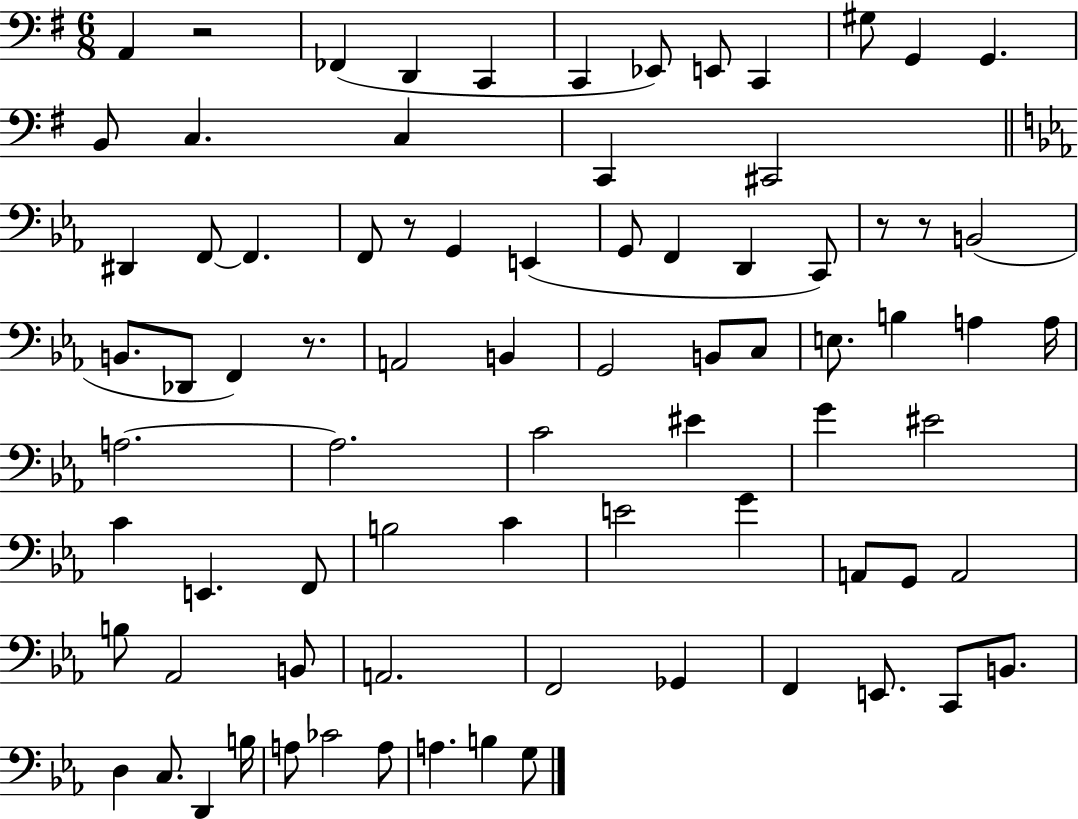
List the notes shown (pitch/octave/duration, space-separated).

A2/q R/h Fb2/q D2/q C2/q C2/q Eb2/e E2/e C2/q G#3/e G2/q G2/q. B2/e C3/q. C3/q C2/q C#2/h D#2/q F2/e F2/q. F2/e R/e G2/q E2/q G2/e F2/q D2/q C2/e R/e R/e B2/h B2/e. Db2/e F2/q R/e. A2/h B2/q G2/h B2/e C3/e E3/e. B3/q A3/q A3/s A3/h. A3/h. C4/h E#4/q G4/q E#4/h C4/q E2/q. F2/e B3/h C4/q E4/h G4/q A2/e G2/e A2/h B3/e Ab2/h B2/e A2/h. F2/h Gb2/q F2/q E2/e. C2/e B2/e. D3/q C3/e. D2/q B3/s A3/e Cb4/h A3/e A3/q. B3/q G3/e